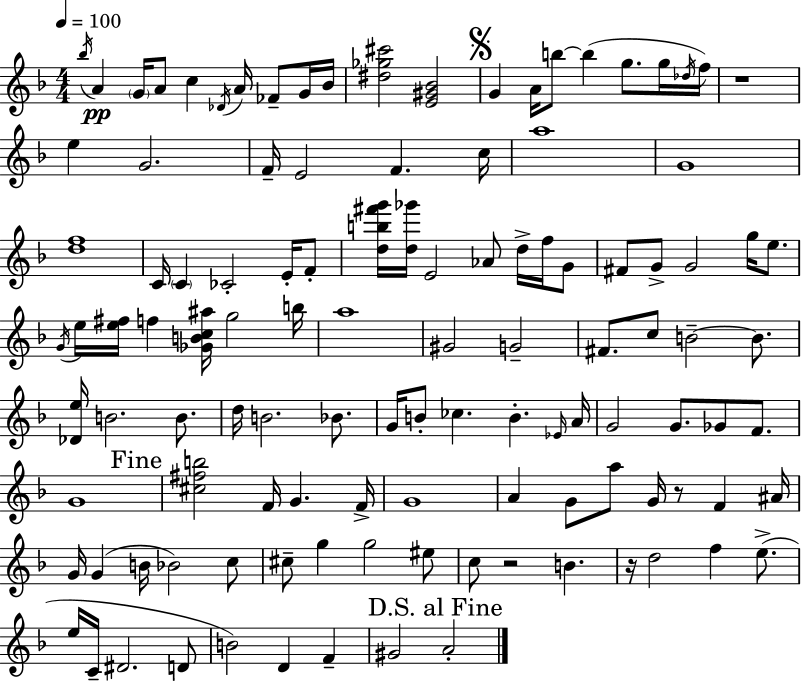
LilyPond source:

{
  \clef treble
  \numericTimeSignature
  \time 4/4
  \key f \major
  \tempo 4 = 100
  \acciaccatura { bes''16 }\pp a'4 \parenthesize g'16 a'8 c''4 \acciaccatura { des'16 } a'16 fes'8-- g'16 bes'16 | <dis'' ges'' cis'''>2 <e' gis' bes'>2 | \mark \markup { \musicglyph "scripts.segno" } g'4 a'16 b''8~ b''4( g''8. g''16 \acciaccatura { des''16 } f''16) | r1 | \break e''4 g'2. | f'16-- e'2 f'4. c''16 | a''1 | g'1 | \break <d'' f''>1 | c'16 \parenthesize c'4 ces'2-. e'16-. f'8-. | <d'' b'' fis''' g'''>16 <d'' ges'''>16 e'2 aes'8 d''16-> f''16 g'8 | fis'8 g'8-> g'2 g''16 e''8. | \break \acciaccatura { g'16 } e''16 <e'' fis''>16 f''4 <ges' b' c'' ais''>16 g''2 b''16 | a''1 | gis'2 g'2-- | fis'8. c''8 b'2--~ b'8. | \break <des' e''>16 b'2. b'8. | d''16 b'2. bes'8. | g'16 b'8-. ces''4. b'4.-. \grace { ees'16 } a'16 | g'2 g'8. ges'8 f'8. | \break g'1 | \once \override Score.RehearsalMark.break-visibility = #begin-of-line-invisible \once \override Score.RehearsalMark.self-alignment-X = #RIGHT \mark "Fine" <cis'' fis'' b''>2 f'16 g'4. f'16-> | g'1 | a'4 g'8 a''8 g'16 r8 f'4 ais'16 | \break g'16 g'4( b'16 bes'2) c''8 | cis''8-- g''4 g''2 eis''8 | c''8 r2 b'4. | r16 d''2 f''4 e''8.->( | \break e''16 c'16-- dis'2. d'8 | b'2) d'4 f'4-- | gis'2 a'2-. | \once \override Score.RehearsalMark.break-visibility = #begin-of-line-invisible \once \override Score.RehearsalMark.self-alignment-X = #RIGHT \mark "D.S. al Fine" \bar "|."
}